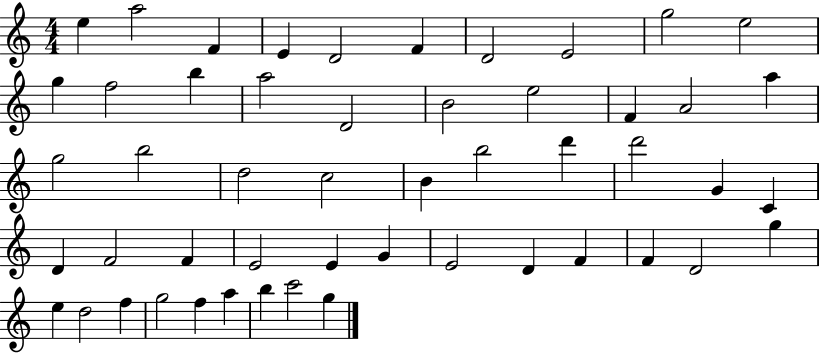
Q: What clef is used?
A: treble